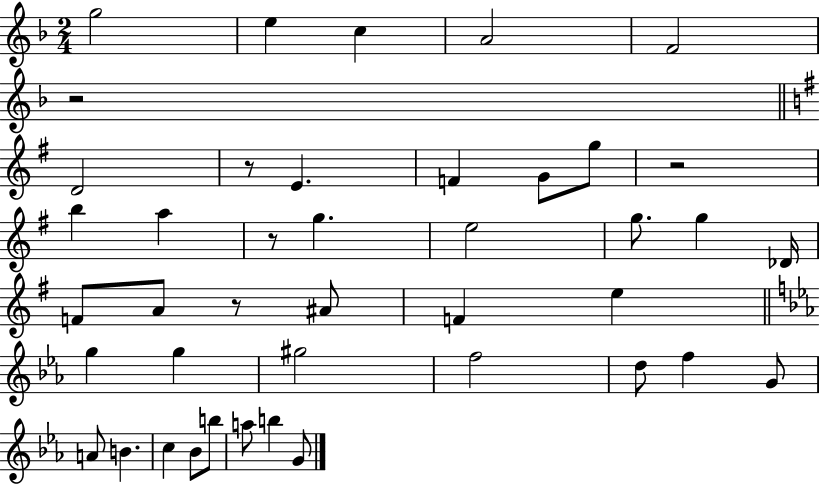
X:1
T:
M:2/4
L:1/8
K:F
g4 | e2 c2 | A4 | F4 |
z4 ||
K:Em
D4 | z E3 | =F2 G g | z4 |
b2 a2 | z g3 | e4 | g3/2 g2 _D/2 |
=F A z ^A | =F2 e2 ||
K:Cm
g2 g2 | ^g4 | f4 | d f2 G |
=A =B3 | c2 B =b | =a =b2 G |]